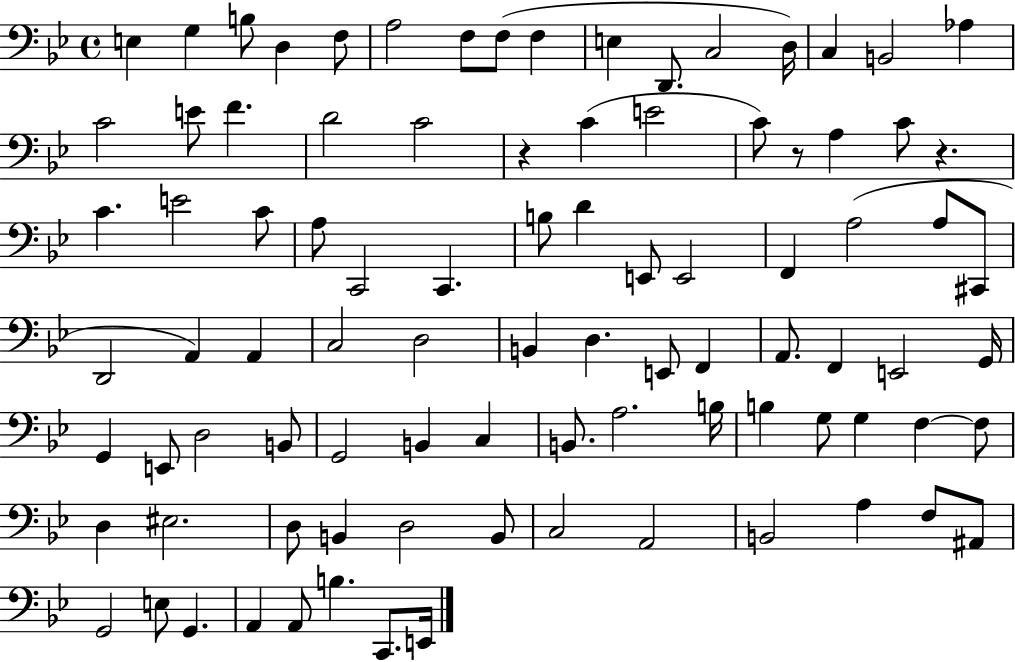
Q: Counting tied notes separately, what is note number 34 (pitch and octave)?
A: D4